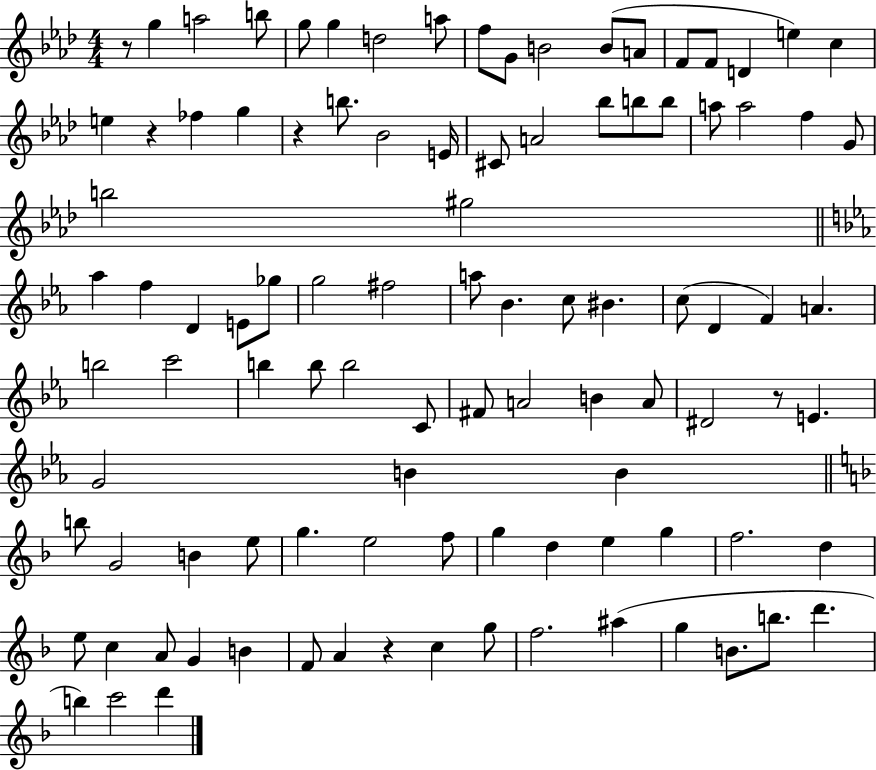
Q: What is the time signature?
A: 4/4